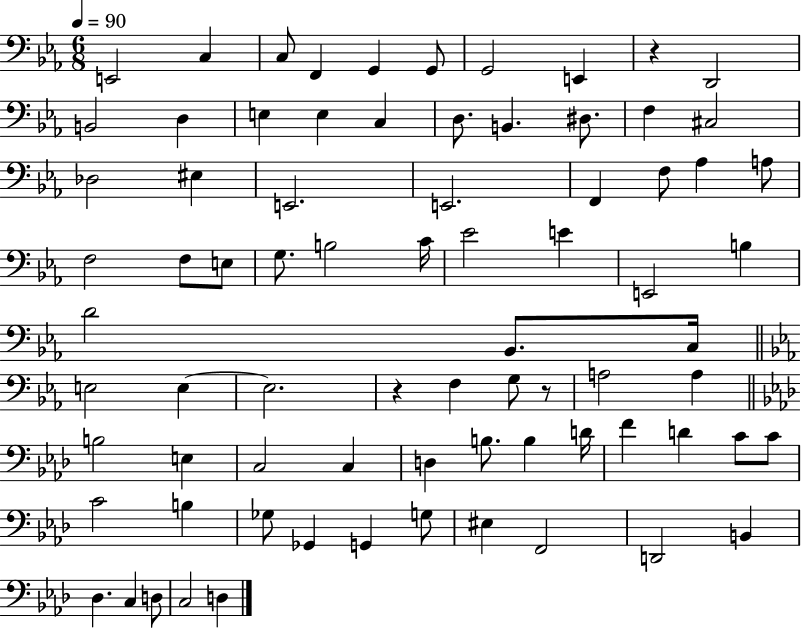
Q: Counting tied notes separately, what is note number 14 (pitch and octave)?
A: C3